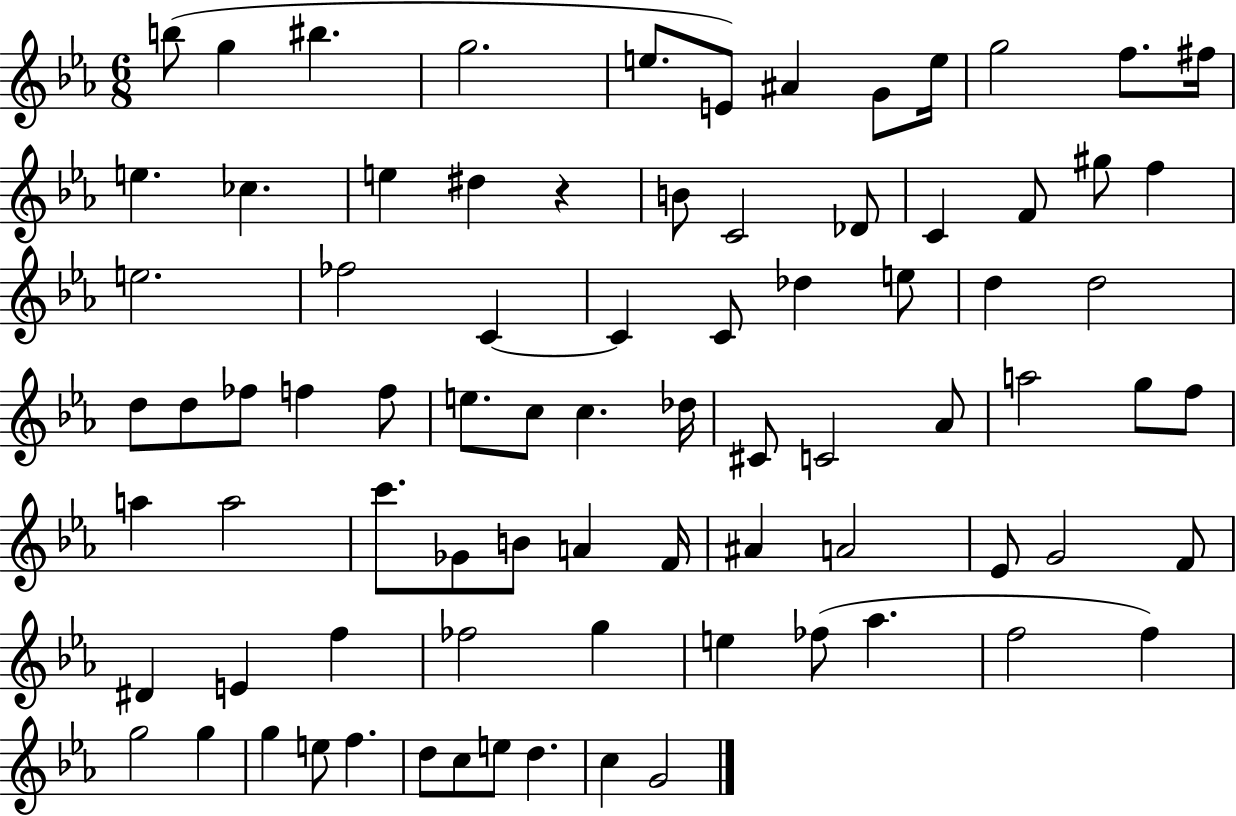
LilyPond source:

{
  \clef treble
  \numericTimeSignature
  \time 6/8
  \key ees \major
  b''8( g''4 bis''4. | g''2. | e''8. e'8) ais'4 g'8 e''16 | g''2 f''8. fis''16 | \break e''4. ces''4. | e''4 dis''4 r4 | b'8 c'2 des'8 | c'4 f'8 gis''8 f''4 | \break e''2. | fes''2 c'4~ | c'4 c'8 des''4 e''8 | d''4 d''2 | \break d''8 d''8 fes''8 f''4 f''8 | e''8. c''8 c''4. des''16 | cis'8 c'2 aes'8 | a''2 g''8 f''8 | \break a''4 a''2 | c'''8. ges'8 b'8 a'4 f'16 | ais'4 a'2 | ees'8 g'2 f'8 | \break dis'4 e'4 f''4 | fes''2 g''4 | e''4 fes''8( aes''4. | f''2 f''4) | \break g''2 g''4 | g''4 e''8 f''4. | d''8 c''8 e''8 d''4. | c''4 g'2 | \break \bar "|."
}